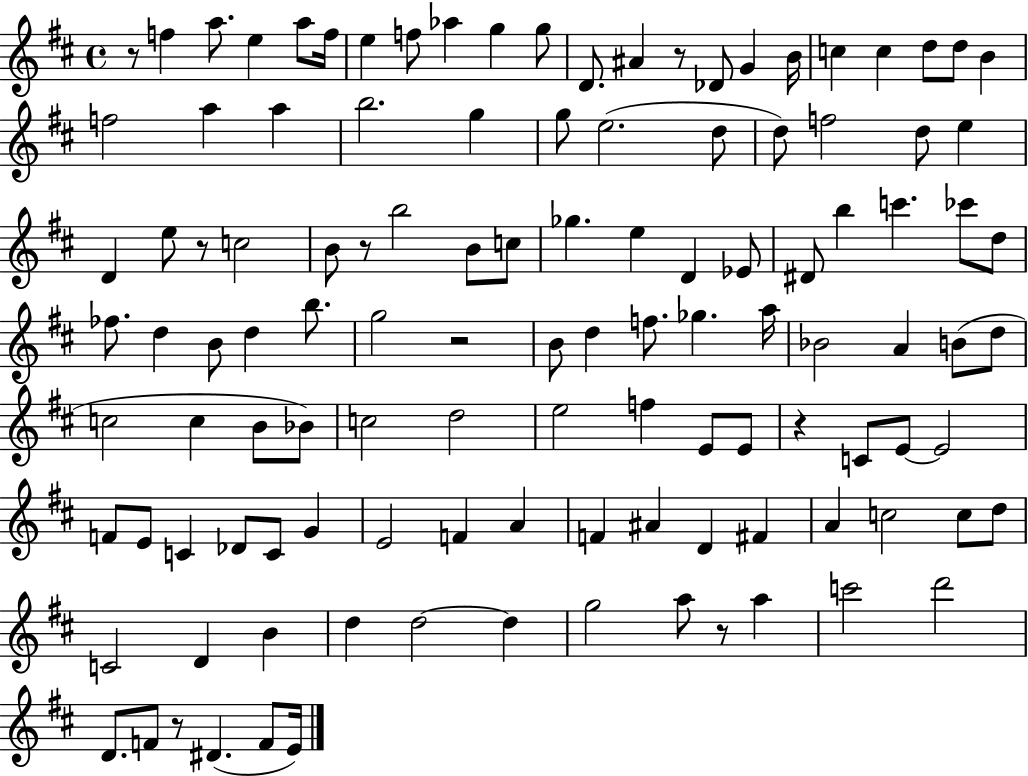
R/e F5/q A5/e. E5/q A5/e F5/s E5/q F5/e Ab5/q G5/q G5/e D4/e. A#4/q R/e Db4/e G4/q B4/s C5/q C5/q D5/e D5/e B4/q F5/h A5/q A5/q B5/h. G5/q G5/e E5/h. D5/e D5/e F5/h D5/e E5/q D4/q E5/e R/e C5/h B4/e R/e B5/h B4/e C5/e Gb5/q. E5/q D4/q Eb4/e D#4/e B5/q C6/q. Cb6/e D5/e Fb5/e. D5/q B4/e D5/q B5/e. G5/h R/h B4/e D5/q F5/e. Gb5/q. A5/s Bb4/h A4/q B4/e D5/e C5/h C5/q B4/e Bb4/e C5/h D5/h E5/h F5/q E4/e E4/e R/q C4/e E4/e E4/h F4/e E4/e C4/q Db4/e C4/e G4/q E4/h F4/q A4/q F4/q A#4/q D4/q F#4/q A4/q C5/h C5/e D5/e C4/h D4/q B4/q D5/q D5/h D5/q G5/h A5/e R/e A5/q C6/h D6/h D4/e. F4/e R/e D#4/q. F4/e E4/s